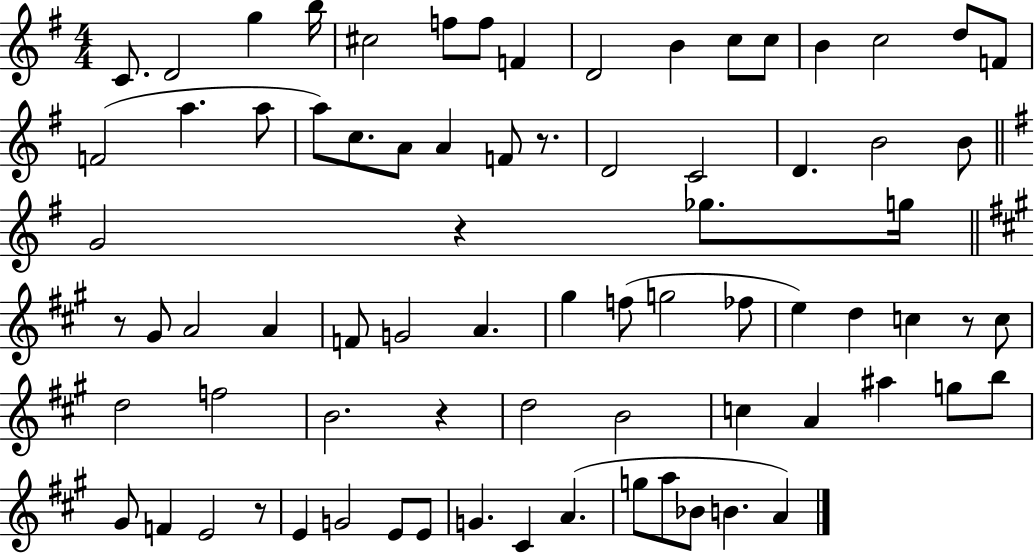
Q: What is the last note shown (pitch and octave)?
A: A4